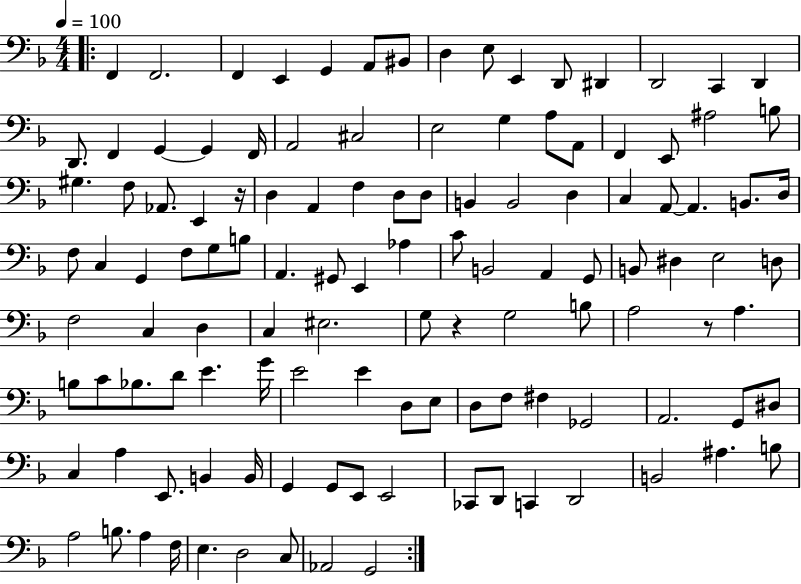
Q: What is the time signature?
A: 4/4